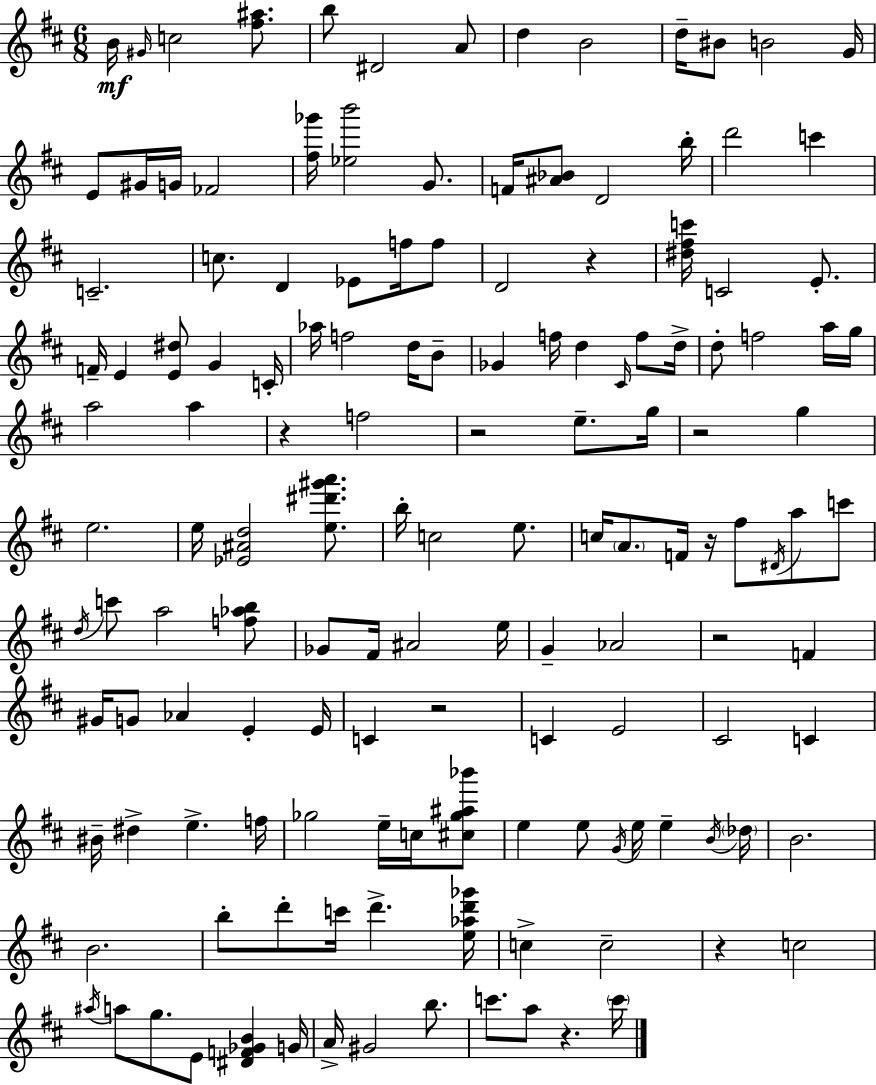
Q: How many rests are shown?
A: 9